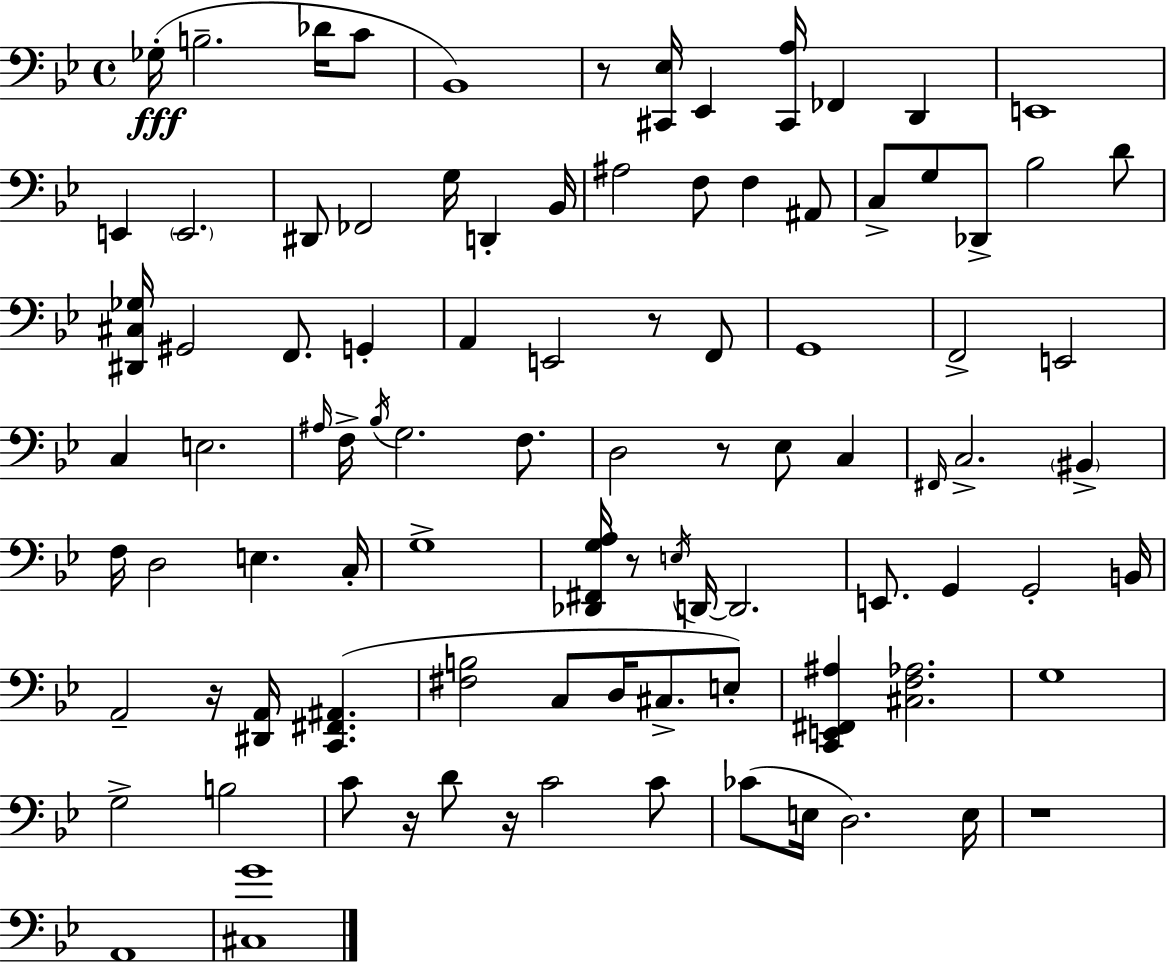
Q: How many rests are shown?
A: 8